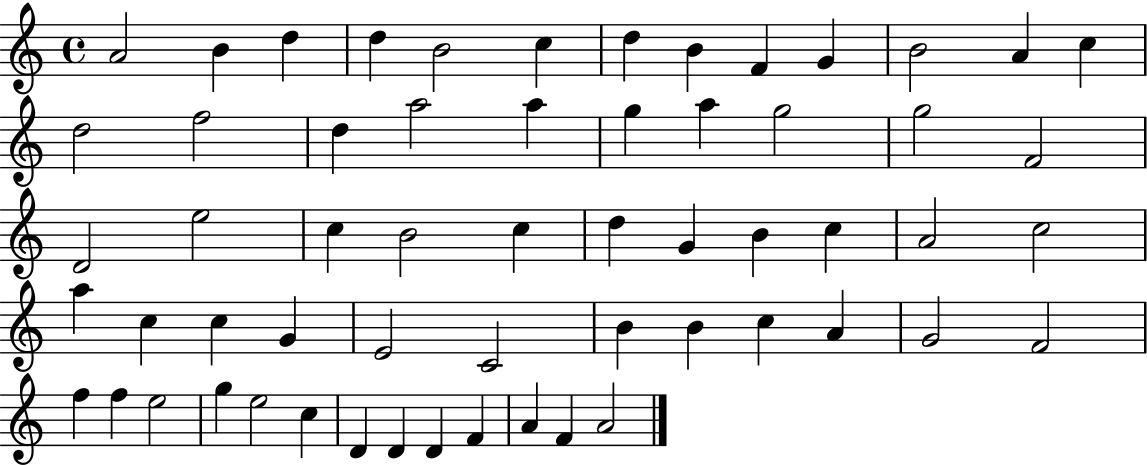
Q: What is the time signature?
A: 4/4